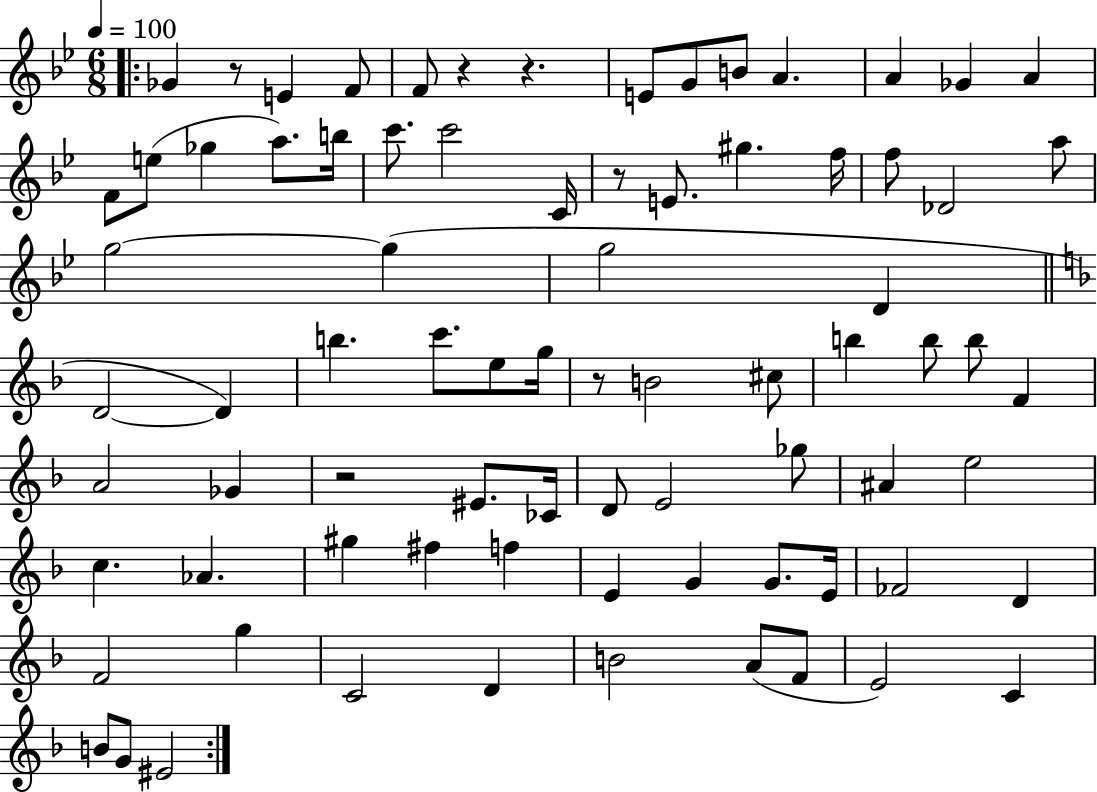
Gb4/q R/e E4/q F4/e F4/e R/q R/q. E4/e G4/e B4/e A4/q. A4/q Gb4/q A4/q F4/e E5/e Gb5/q A5/e. B5/s C6/e. C6/h C4/s R/e E4/e. G#5/q. F5/s F5/e Db4/h A5/e G5/h G5/q G5/h D4/q D4/h D4/q B5/q. C6/e. E5/e G5/s R/e B4/h C#5/e B5/q B5/e B5/e F4/q A4/h Gb4/q R/h E#4/e. Cb4/s D4/e E4/h Gb5/e A#4/q E5/h C5/q. Ab4/q. G#5/q F#5/q F5/q E4/q G4/q G4/e. E4/s Fb4/h D4/q F4/h G5/q C4/h D4/q B4/h A4/e F4/e E4/h C4/q B4/e G4/e E#4/h